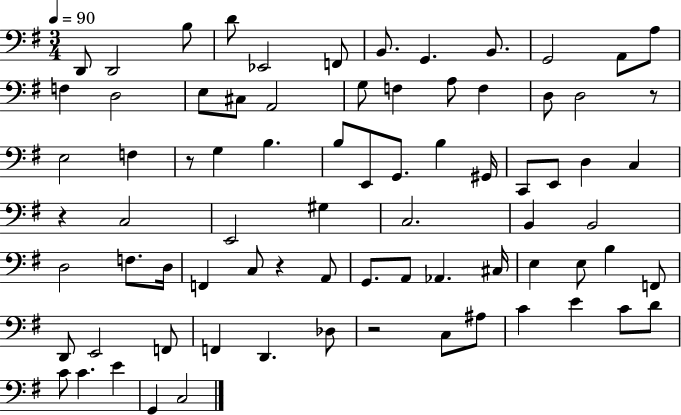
D2/e D2/h B3/e D4/e Eb2/h F2/e B2/e. G2/q. B2/e. G2/h A2/e A3/e F3/q D3/h E3/e C#3/e A2/h G3/e F3/q A3/e F3/q D3/e D3/h R/e E3/h F3/q R/e G3/q B3/q. B3/e E2/e G2/e. B3/q G#2/s C2/e E2/e D3/q C3/q R/q C3/h E2/h G#3/q C3/h. B2/q B2/h D3/h F3/e. D3/s F2/q C3/e R/q A2/e G2/e. A2/e Ab2/q. C#3/s E3/q E3/e B3/q F2/e D2/e E2/h F2/e F2/q D2/q. Db3/e R/h C3/e A#3/e C4/q E4/q C4/e D4/e C4/e C4/q. E4/q G2/q C3/h